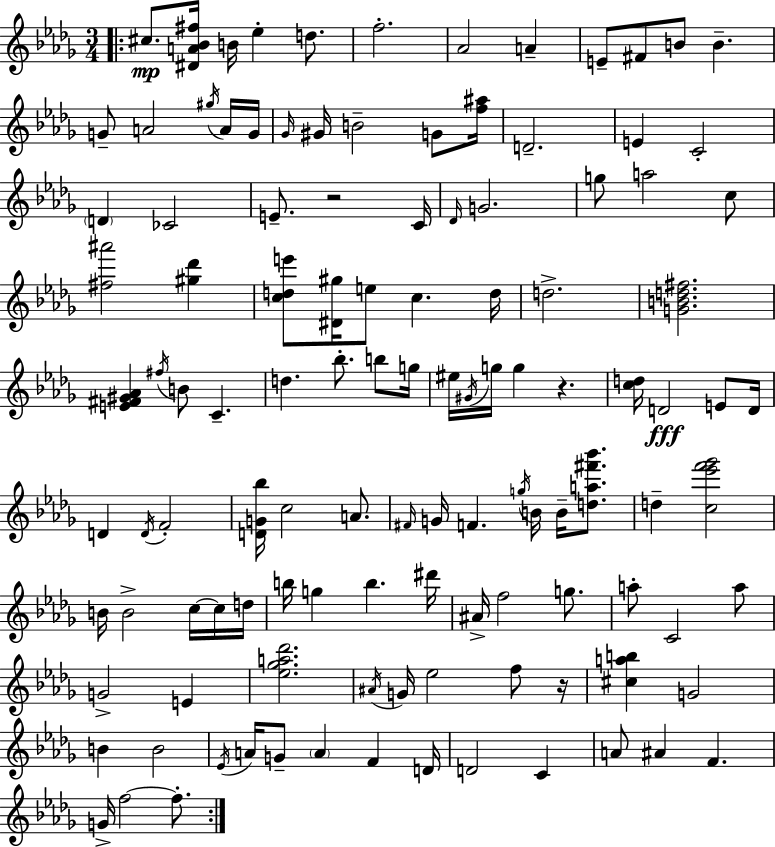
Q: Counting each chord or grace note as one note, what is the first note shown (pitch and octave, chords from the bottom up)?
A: C#5